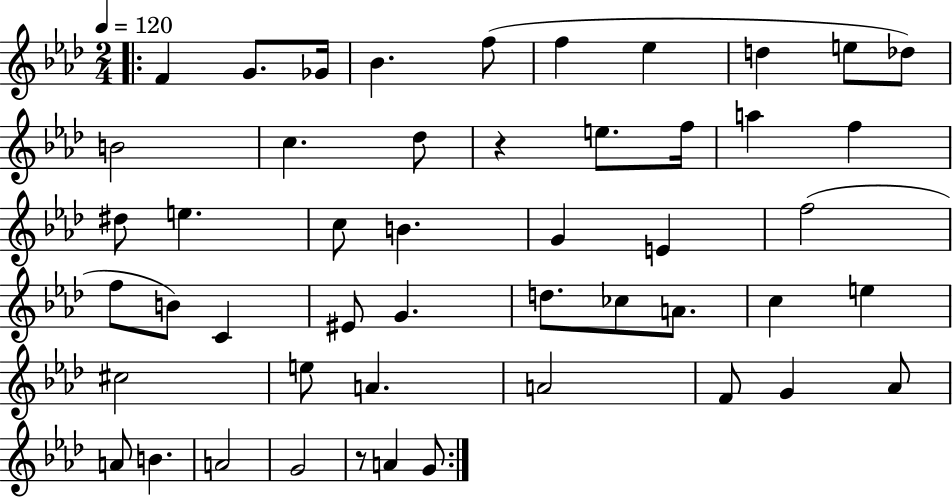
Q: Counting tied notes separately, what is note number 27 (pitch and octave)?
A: C4